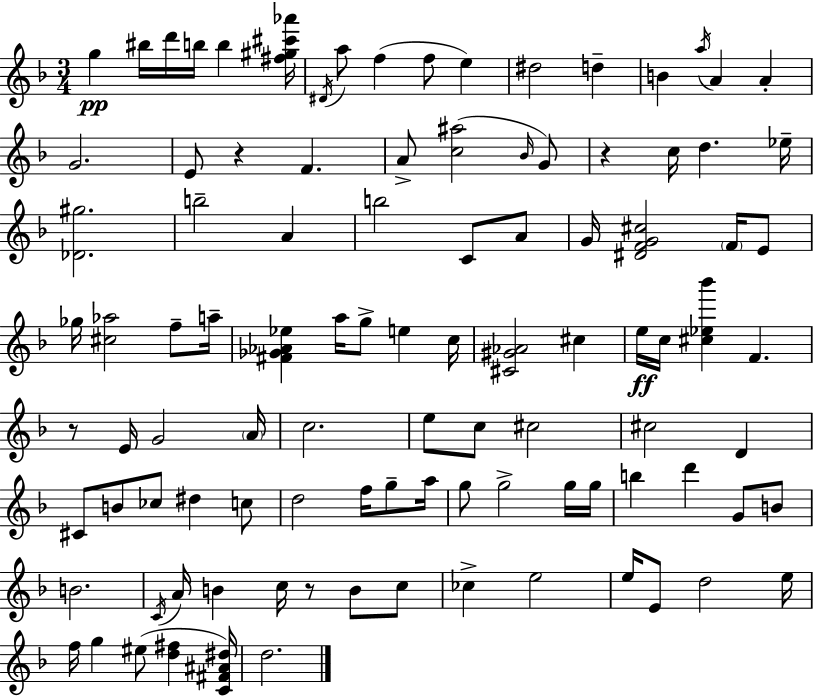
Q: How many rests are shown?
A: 4